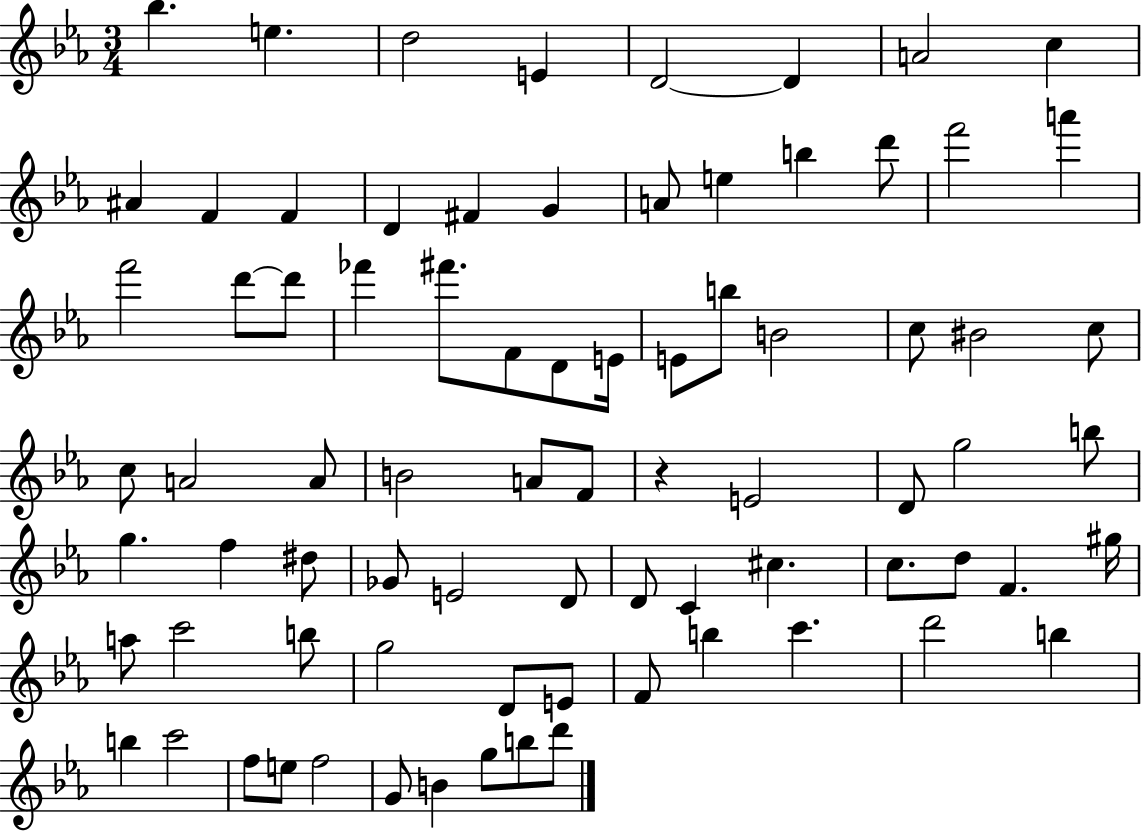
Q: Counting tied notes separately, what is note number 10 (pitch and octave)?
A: F4